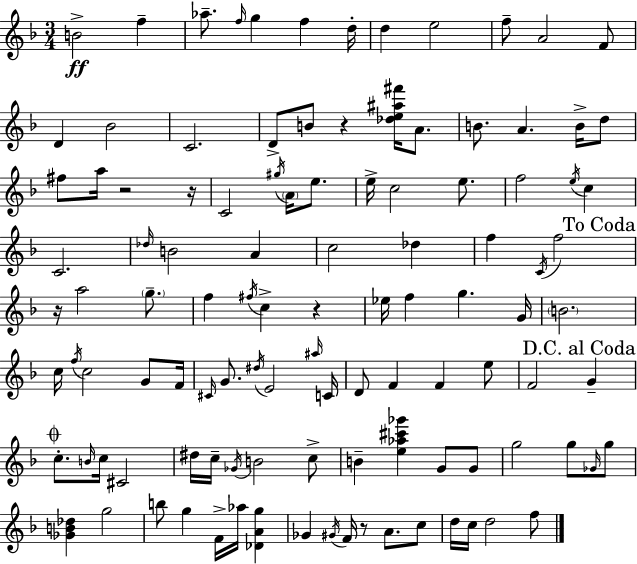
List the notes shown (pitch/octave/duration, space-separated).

B4/h F5/q Ab5/e. {F5/s} G5/q F5/q D5/s D5/q E5/h F5/e A4/h F4/e D4/q Bb4/h C4/h. D4/e B4/e R/q [Db5,E5,A#5,F#6]/s A4/e. B4/e. A4/q. B4/s D5/e F#5/e A5/s R/h R/s C4/h {G#5/s} A4/s E5/e. E5/s C5/h E5/e. F5/h {E5/s} C5/q C4/h. {Db5/s} B4/h A4/q C5/h Db5/q F5/q {C4/s} F5/h R/s A5/h G5/e. F5/q {F#5/s} C5/q R/q Eb5/s F5/q G5/q. G4/s B4/h. C5/s {F5/s} C5/h G4/e F4/s {C#4/s} G4/e. {D#5/s} E4/h {A#5/s} C4/s D4/e F4/q F4/q E5/e F4/h G4/q C5/e. {B4/s} C5/s C#4/h D#5/s C5/s {Gb4/s} B4/h C5/e B4/q [E5,Ab5,C#6,Gb6]/q G4/e G4/e G5/h G5/e {Gb4/s} G5/e [Gb4,B4,Db5]/q G5/h B5/e G5/q F4/s Ab5/s [Db4,A4,G5]/q Gb4/q {G#4/s} F4/s R/e A4/e. C5/e D5/s C5/s D5/h F5/e